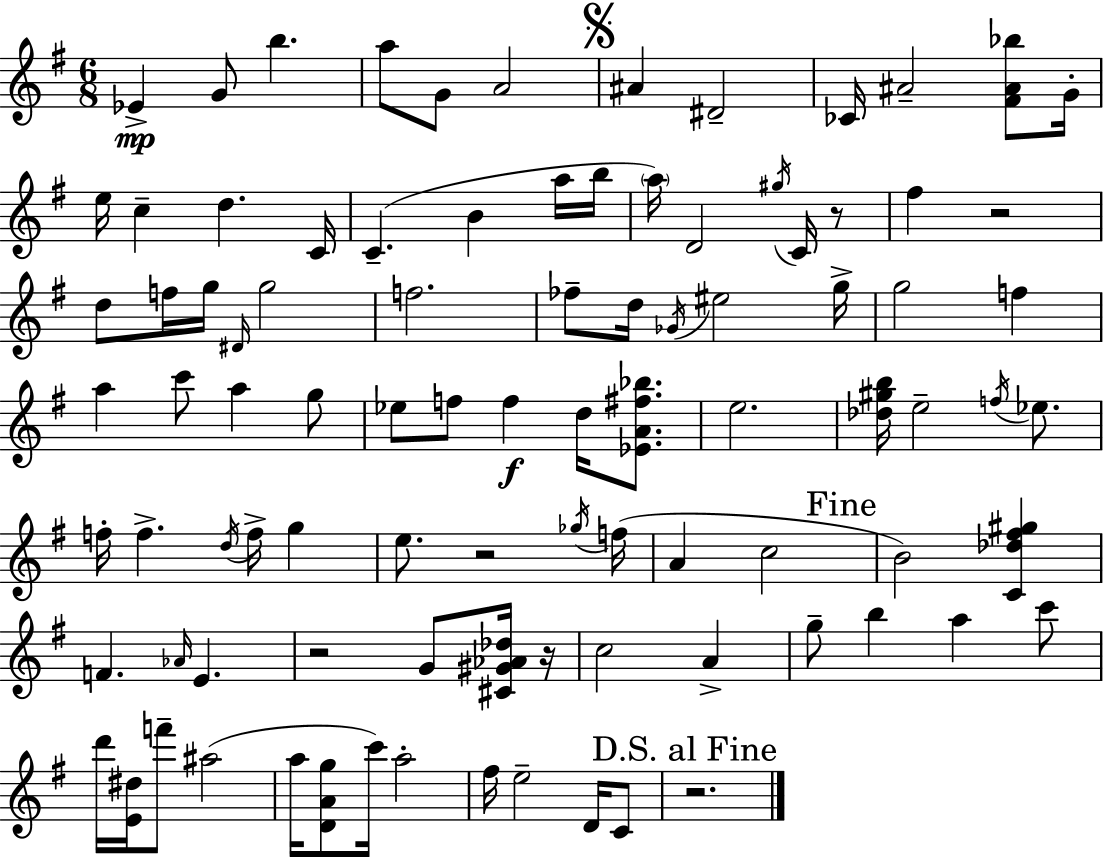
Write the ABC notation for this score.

X:1
T:
M:6/8
L:1/8
K:G
!mp!!accent!_E2 G b3 | a G A4 !segno!| ^A2 !tenuto!^D4 | _C/2 !tenuto!^A4 [F^A_b] .G/2 |
e/2 !tenuto!c2 d3 C/2 | (!tenuto!C3 B2 a/2 b/2 | a/2) D4 {/^g/2} C/2 z | f2 z4 |
d =f/2 g/2 {^D/2} g4 | =f6 | !tenuto!_f d/2 {/_G/2} ^e4 !accent!=g/2 | g4 =f2 |
a2 c' a2 g | _e =f !f!=f2 d/2 [_EA^f_b]3/2 | e6 | [_d^gb]/2 !tenuto!e4 {/=f/2} _e3/2 |
.=f/2 !accent!=f3 {/d/2} !accent!=f/2 g2 | e3/2 z4 {/_g/2} (=f/2 | A2 c4 "^Fine"| B4) [C_df^g]2 |
=F3 {_A/2} E3 | z4 G [^C^G_A_d]/2 z/2 | c4 !accent!A2 | !tenuto!g b2 a2 c' |
d'/2 [E^d]/2 !tenuto!=f' (^a4 | a/2 [DAg] c'/2) .a4 | f/2 !tenuto!e4 D/2 C | z6 "^D.S. al Fine"|]